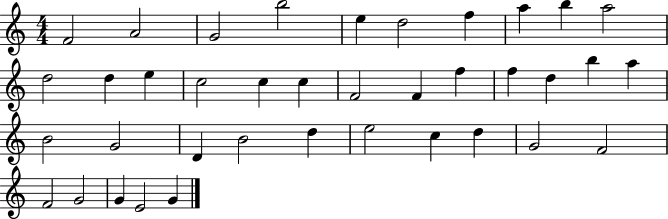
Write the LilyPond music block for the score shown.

{
  \clef treble
  \numericTimeSignature
  \time 4/4
  \key c \major
  f'2 a'2 | g'2 b''2 | e''4 d''2 f''4 | a''4 b''4 a''2 | \break d''2 d''4 e''4 | c''2 c''4 c''4 | f'2 f'4 f''4 | f''4 d''4 b''4 a''4 | \break b'2 g'2 | d'4 b'2 d''4 | e''2 c''4 d''4 | g'2 f'2 | \break f'2 g'2 | g'4 e'2 g'4 | \bar "|."
}